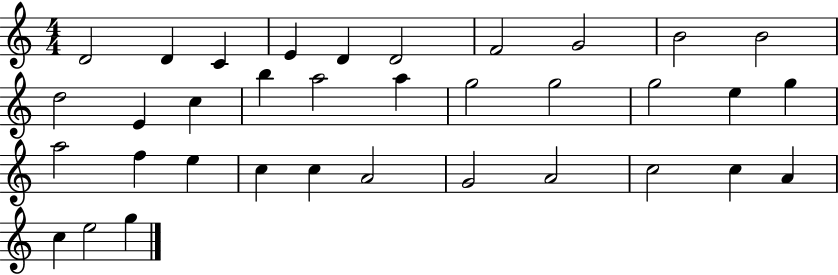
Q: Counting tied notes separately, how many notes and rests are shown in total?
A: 35